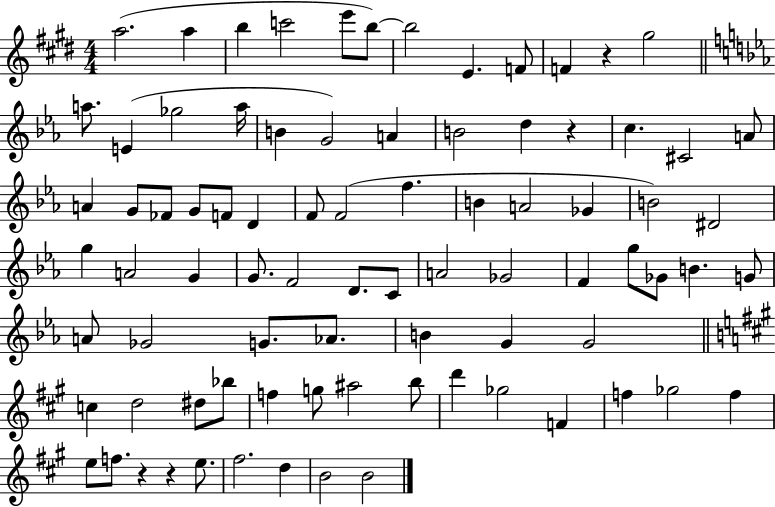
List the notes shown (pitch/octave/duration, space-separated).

A5/h. A5/q B5/q C6/h E6/e B5/e B5/h E4/q. F4/e F4/q R/q G#5/h A5/e. E4/q Gb5/h A5/s B4/q G4/h A4/q B4/h D5/q R/q C5/q. C#4/h A4/e A4/q G4/e Fb4/e G4/e F4/e D4/q F4/e F4/h F5/q. B4/q A4/h Gb4/q B4/h D#4/h G5/q A4/h G4/q G4/e. F4/h D4/e. C4/e A4/h Gb4/h F4/q G5/e Gb4/e B4/q. G4/e A4/e Gb4/h G4/e. Ab4/e. B4/q G4/q G4/h C5/q D5/h D#5/e Bb5/e F5/q G5/e A#5/h B5/e D6/q Gb5/h F4/q F5/q Gb5/h F5/q E5/e F5/e. R/q R/q E5/e. F#5/h. D5/q B4/h B4/h